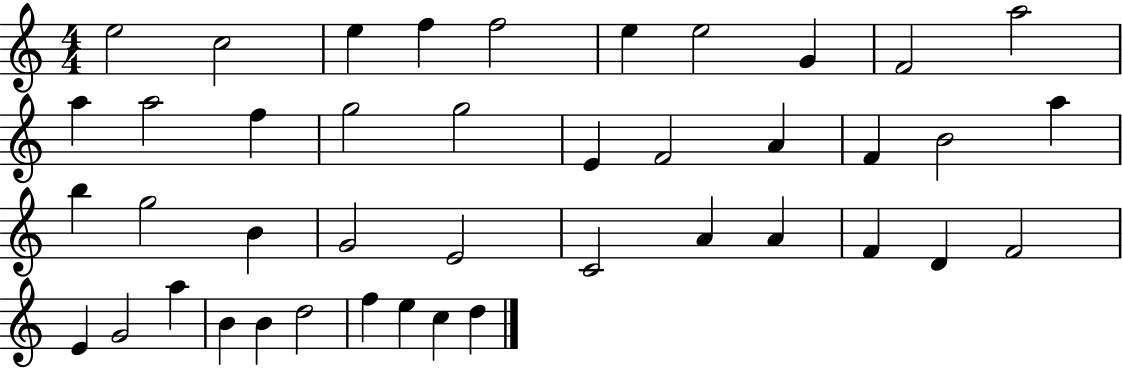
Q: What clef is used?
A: treble